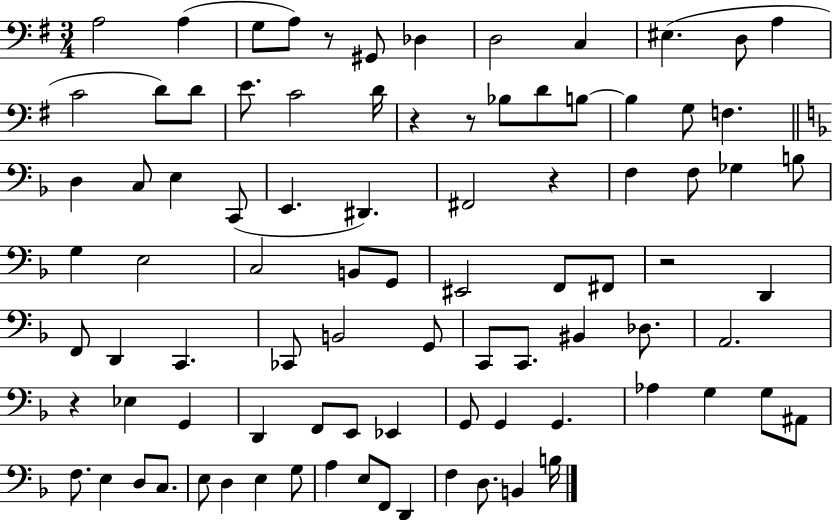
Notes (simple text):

A3/h A3/q G3/e A3/e R/e G#2/e Db3/q D3/h C3/q E#3/q. D3/e A3/q C4/h D4/e D4/e E4/e. C4/h D4/s R/q R/e Bb3/e D4/e B3/e B3/q G3/e F3/q. D3/q C3/e E3/q C2/e E2/q. D#2/q. F#2/h R/q F3/q F3/e Gb3/q B3/e G3/q E3/h C3/h B2/e G2/e E#2/h F2/e F#2/e R/h D2/q F2/e D2/q C2/q. Cb2/e B2/h G2/e C2/e C2/e. B#2/q Db3/e. A2/h. R/q Eb3/q G2/q D2/q F2/e E2/e Eb2/q G2/e G2/q G2/q. Ab3/q G3/q G3/e A#2/e F3/e. E3/q D3/e C3/e. E3/e D3/q E3/q G3/e A3/q E3/e F2/e D2/q F3/q D3/e. B2/q B3/s